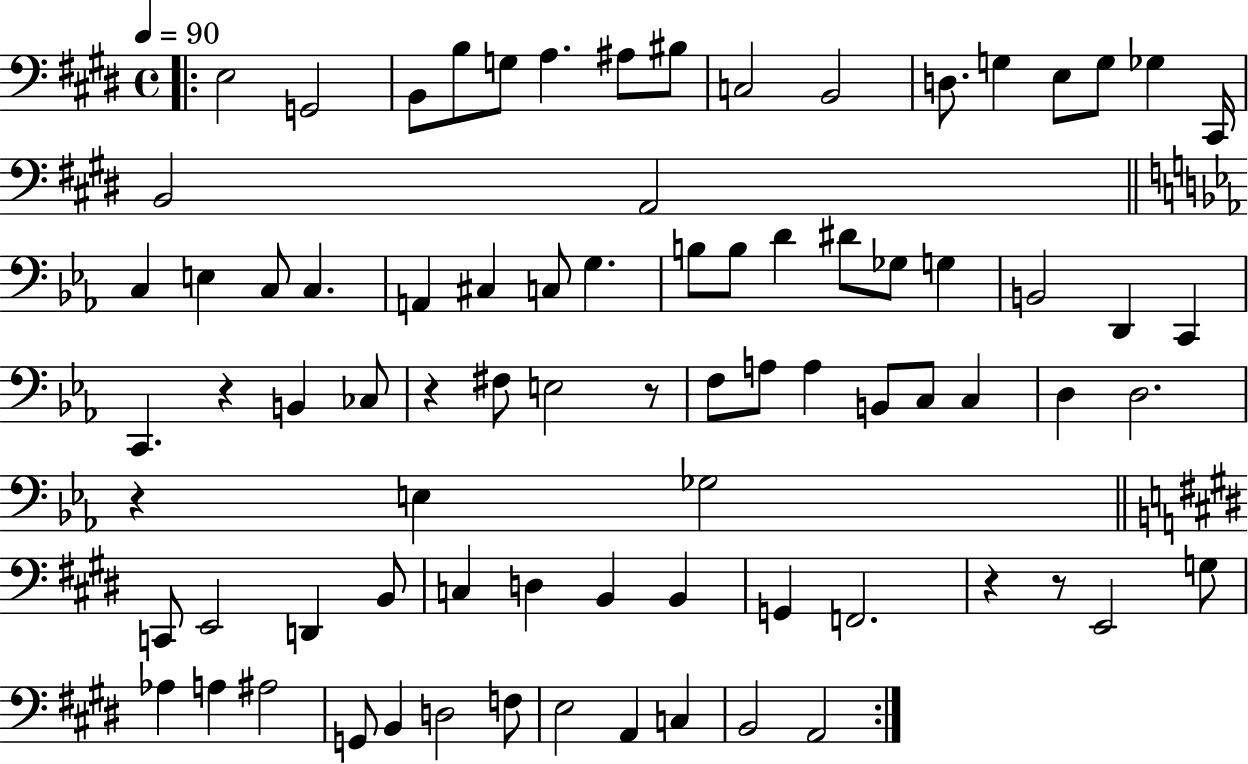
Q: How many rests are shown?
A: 6